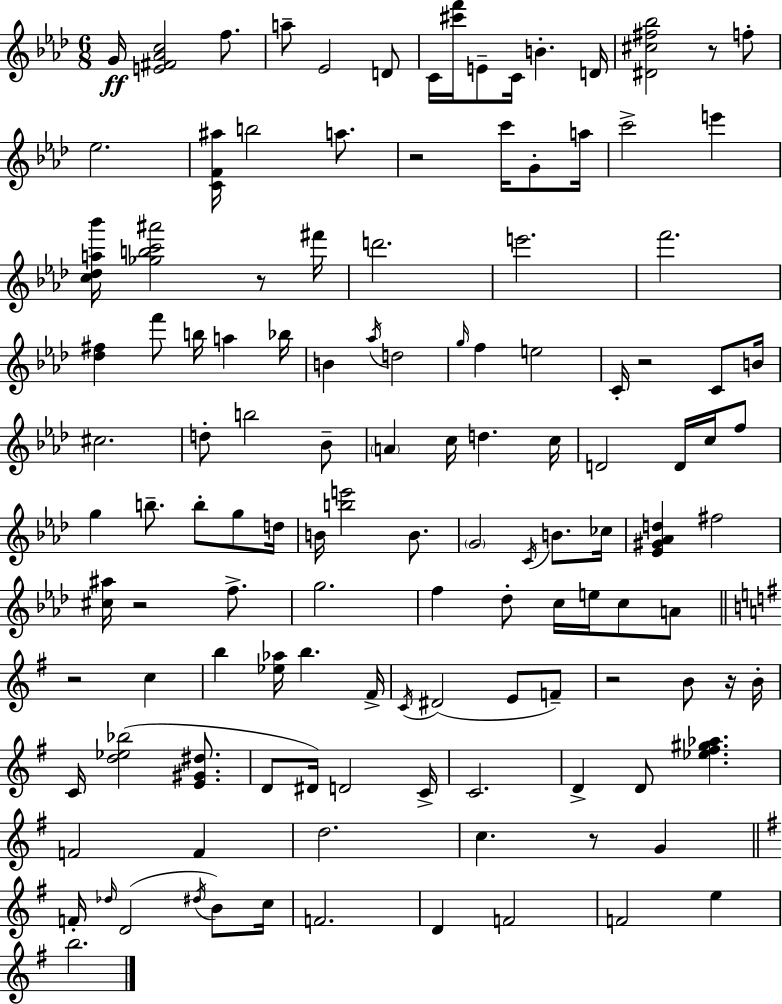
G4/s [E4,F#4,Ab4,C5]/h F5/e. A5/e Eb4/h D4/e C4/s [C#6,F6]/s E4/e C4/s B4/q. D4/s [D#4,C#5,F#5,Bb5]/h R/e F5/e Eb5/h. [C4,F4,A#5]/s B5/h A5/e. R/h C6/s G4/e A5/s C6/h E6/q [C5,Db5,A5,Bb6]/s [Gb5,B5,C6,A#6]/h R/e F#6/s D6/h. E6/h. F6/h. [Db5,F#5]/q F6/e B5/s A5/q Bb5/s B4/q {Ab5/s} D5/h {G5/s} F5/q E5/h C4/s R/h C4/e B4/s C#5/h. D5/e B5/h Bb4/e A4/q C5/s D5/q. C5/s D4/h D4/s C5/s F5/e G5/q B5/e. B5/e G5/e D5/s B4/s [B5,E6]/h B4/e. G4/h {C4/s} B4/e. Cb5/s [Eb4,G#4,Ab4,D5]/q F#5/h [C#5,A#5]/s R/h F5/e. G5/h. F5/q Db5/e C5/s E5/s C5/e A4/e R/h C5/q B5/q [Eb5,Ab5]/s B5/q. F#4/s {C4/s} D#4/h E4/e F4/e R/h B4/e R/s B4/s C4/s [D5,Eb5,Bb5]/h [E4,G#4,D#5]/e. D4/e D#4/s D4/h C4/s C4/h. D4/q D4/e [Eb5,F#5,G#5,Ab5]/q. F4/h F4/q D5/h. C5/q. R/e G4/q F4/s {Db5/s} D4/h {D#5/s} B4/e C5/s F4/h. D4/q F4/h F4/h E5/q B5/h.